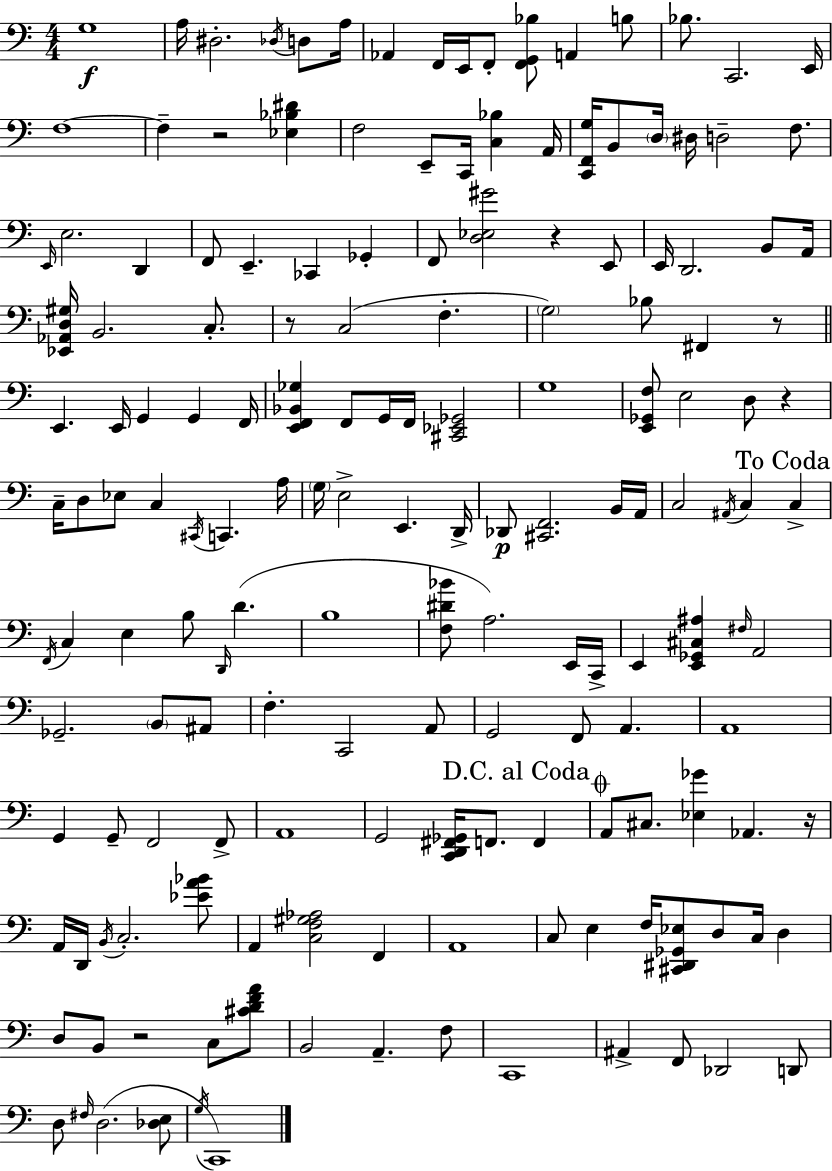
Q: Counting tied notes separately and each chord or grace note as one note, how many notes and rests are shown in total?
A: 164